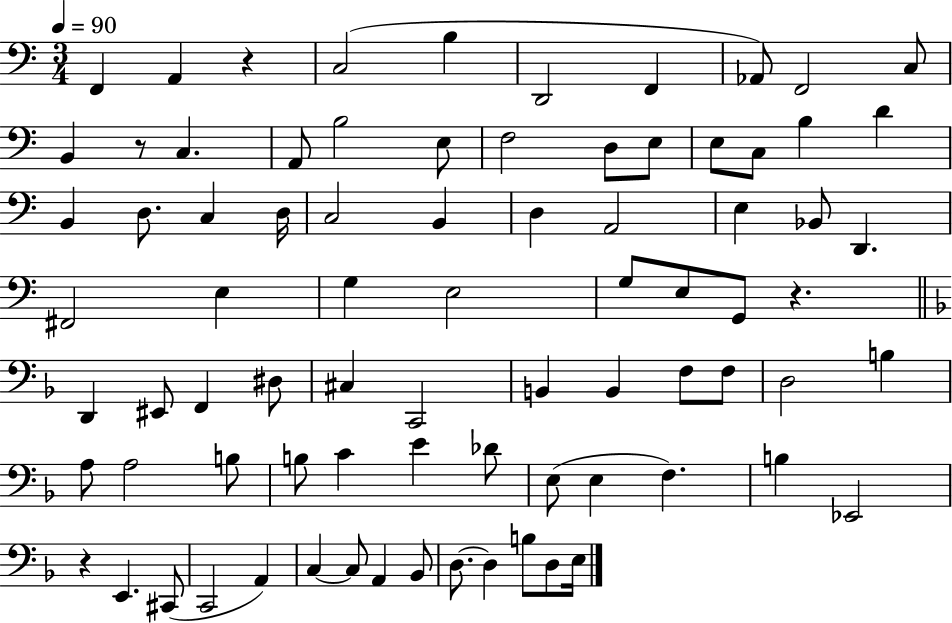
{
  \clef bass
  \numericTimeSignature
  \time 3/4
  \key c \major
  \tempo 4 = 90
  f,4 a,4 r4 | c2( b4 | d,2 f,4 | aes,8) f,2 c8 | \break b,4 r8 c4. | a,8 b2 e8 | f2 d8 e8 | e8 c8 b4 d'4 | \break b,4 d8. c4 d16 | c2 b,4 | d4 a,2 | e4 bes,8 d,4. | \break fis,2 e4 | g4 e2 | g8 e8 g,8 r4. | \bar "||" \break \key f \major d,4 eis,8 f,4 dis8 | cis4 c,2 | b,4 b,4 f8 f8 | d2 b4 | \break a8 a2 b8 | b8 c'4 e'4 des'8 | e8( e4 f4.) | b4 ees,2 | \break r4 e,4. cis,8( | c,2 a,4) | c4~ c8 a,4 bes,8 | d8.~ d4 b8 d8 e16 | \break \bar "|."
}